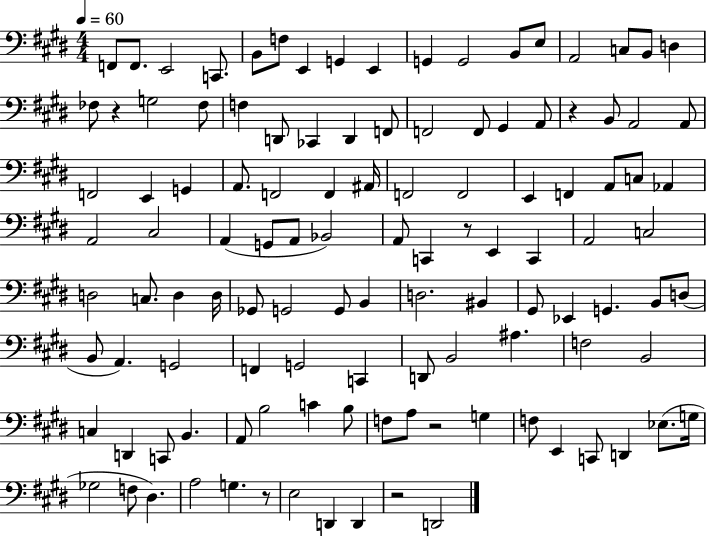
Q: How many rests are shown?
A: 6